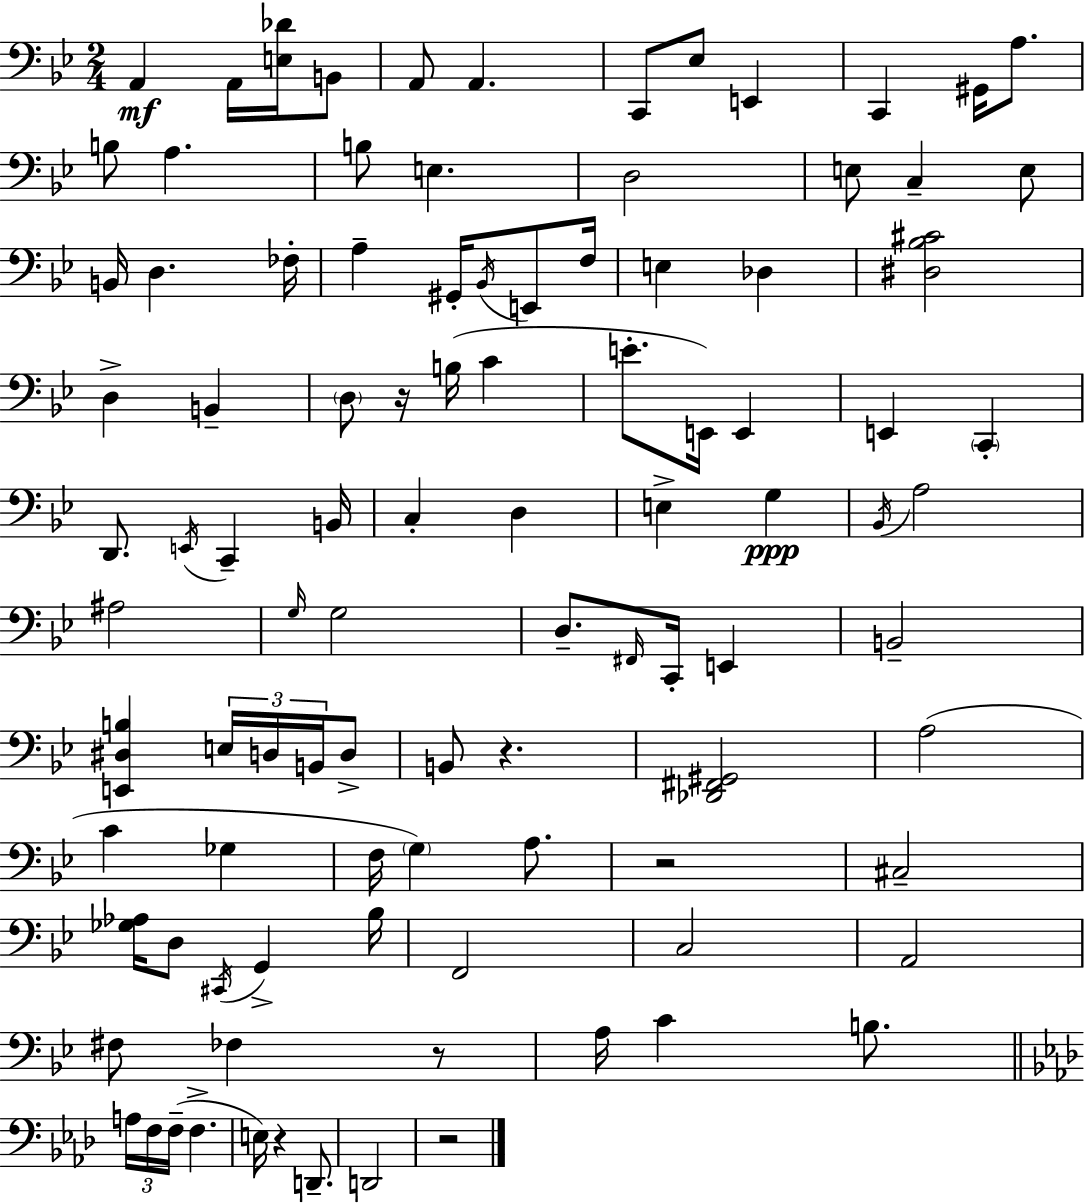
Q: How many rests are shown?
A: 6